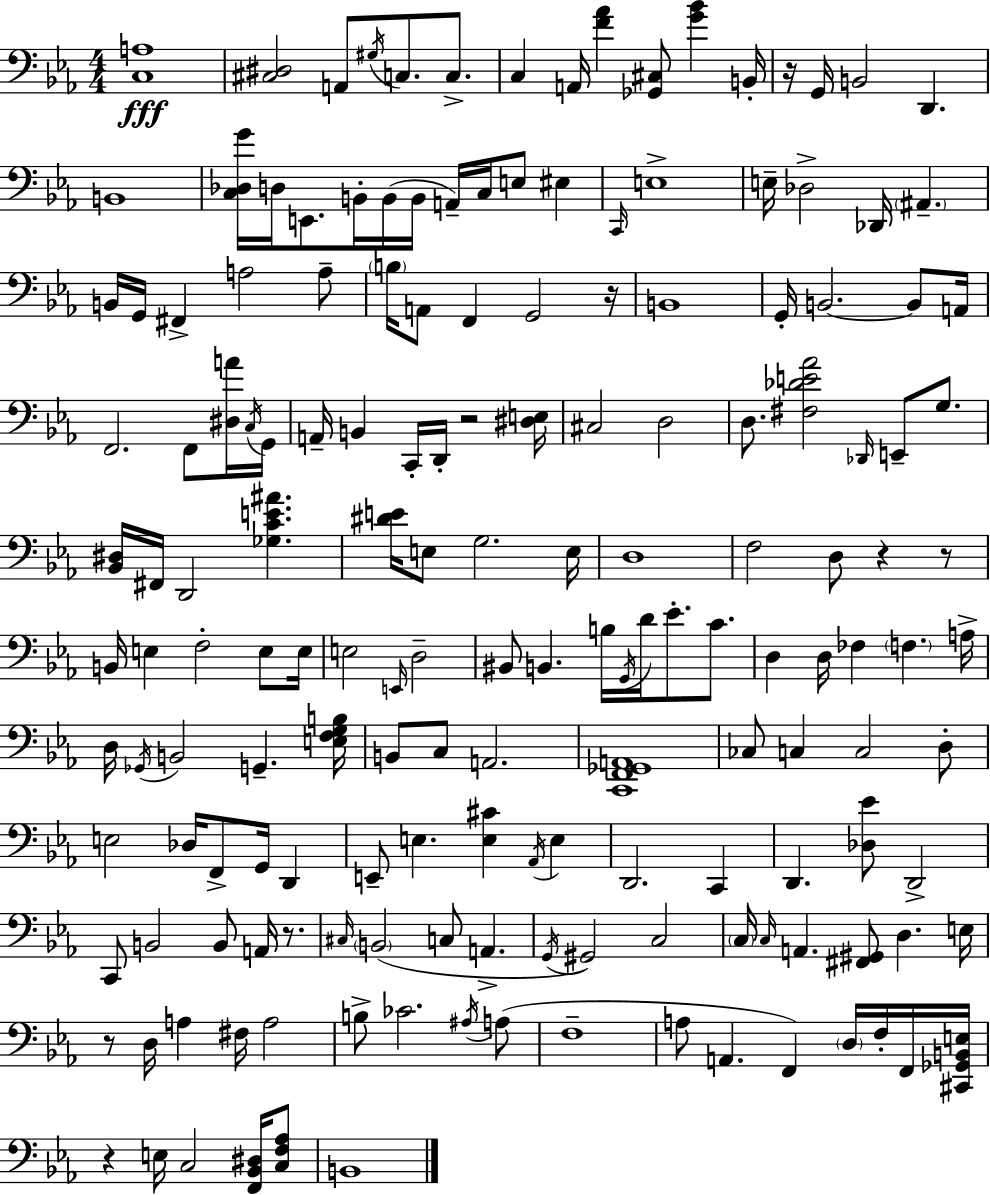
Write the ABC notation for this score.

X:1
T:
M:4/4
L:1/8
K:Cm clef=bass
!fff![C,=A,]8 | [^C,^D,]4 =A,, {/^G,/2} =C,3/2 !accent!=C,3/2 | C,2 =A,,/2 [F_A]2 [_G,,^C,] [=GB]2 .=B,,/2 | z/2 G,,/2 =B,,4 D,,3 |
=B,,8 | [C,_D,G]/2 =D,/2 =E,,3/2 .=B,,/2 (=B,,/2 =B,,/2 !tenuto!=A,,/2) C,/2 =E, ^E,2 | {C,,/2} !accent!=E,8 | !tenuto!=E,/2 !accent!_D,4 _D,,/2 !tenuto!^A,,3 |
=B,,/2 G,,/2 !accent!^F,,2 =A,4 !tenuto!=A, | =B,/2 =A,, F,,2 G,,4 z/2 | =B,,8 | .G,,/2 =B,,6- =B,, =A,,/2 |
F,,6 F,, [^D,=A]/2 {/C,/2} G,,/2 | !tenuto!=A,,/2 =B,,2 .C,,/2 .D,,/2 z4 [^D,=E,]/2 | ^C,4 D,4 | D,3/2 [^F,_D=EA]4 {_D,,/2} !tenuto!=E,, G,3/2 |
[B,,^D,]/2 ^F,,/2 =D,,4 [_G,C=E^A]3 | [^D=E]/2 =E, G,6 =E,/2 | D,8 | F,4 D, z2 z |
=B,,/2 =E,2 .F,4 =E, =E,/2 | =E,4 {=E,,/2} !tenuto!D,4 | ^B,, =B,,3 =B,/2 {/G,,/2} D/2 .E3/2 C3/2 | D,2 D,/2 _F,2 =F,3 !accent!=A,/2 |
D,/2 {/_G,,/2} =B,,4 !tenuto!=G,,3 [=E,F,=G,=B,]/2 | =B,, C, =A,,6 | [C,,F,,_G,,=A,,]8 | _C, =C,2 =C,4 .D, |
=E,4 _D,/2 !accent!F,, G,,/2 =D,,2 | !tenuto!=E,, =E,3 [=E,^C]2 {/A,,/2} =E,2 | D,,6 C,,2 | D,,3 [_D,E] !accent!=D,,4 |
C,, =B,,4 =B,, =A,,/2 z3/2 | {^C,/2} (=B,,4 =C, !accent!=A,,3 | {/G,,/2} ^G,,4) C,4 | C,/2 {C,/2} =A,,3 [^F,,^G,,] D,3 =E,/2 |
z D,/2 =A,2 ^F,/2 =A,4 | !accent!=B, _C6 {/^A,/2} (=A, | !tenuto!F,8 | =A, =A,,3 F,,2) D,/2 .F,/2 F,,/2 [^C,,_G,,=B,,=E,]/2 |
z2 =E,/2 C,4 [F,,B,,^D,]/2 [C,F,A,] | =B,,8 |]